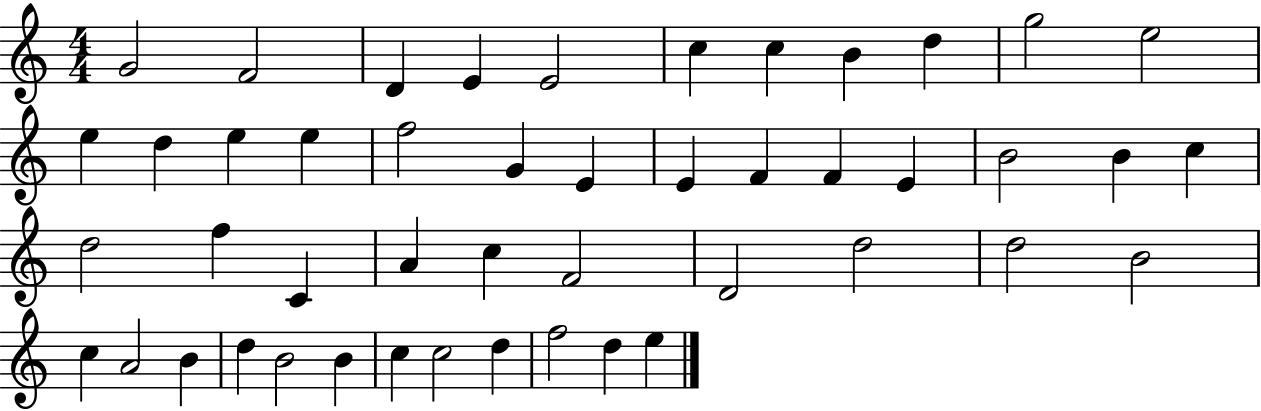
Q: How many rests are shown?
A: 0